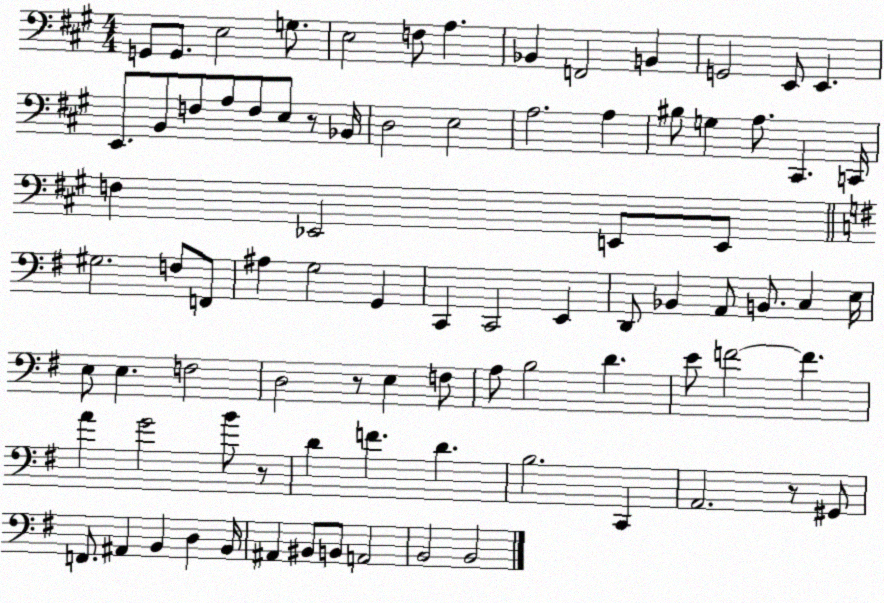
X:1
T:
M:4/4
L:1/8
K:A clef=bass
=G,, =G,,3/2 E,4 =G,3/2 | E,4 =F, A,3 | _B,,2 =F,,4 =B,,2 | =G,,4 E,, E,,3 |
E,,3/2 B,, =F, A, =F, E, z _B,,/2 | D,4 E,4 | A,6 A,2 | ^B, =G,2 A,3/2 C,,3 =C,,/2 |
=F,2 _E,,4 =E,, =E,, ||
K:Em clef=bass
^G,6 =F, =F,, | ^A,2 G,4 G,,2 | C,,2 C,,4 E,,2 | D,, _B,,2 A,, =B,,3/2 C,2 E,/2 |
E, E,3 =F,4 | D,4 z E,2 =F, | A, B,4 D3 | E =F4- =F3 |
A2 G4 B z | D2 =F3 D3 | B,6 C,,2 | A,,6 z ^G,, |
=F,,3/2 ^A,,2 B,,2 D,2 B,,/2 | ^A,,2 ^B,, =B,, =A,,4 | B,,4 B,,4 |]